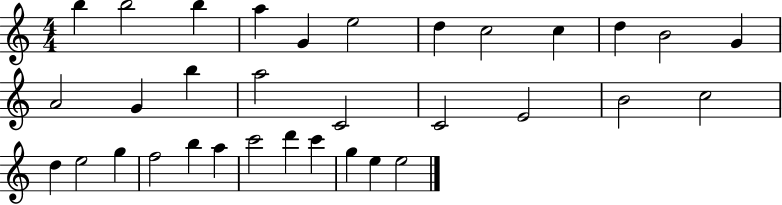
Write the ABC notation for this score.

X:1
T:
M:4/4
L:1/8
K:C
b2 b4 b2 | a2 G2 e4 | d2 c4 c2 | d2 B4 G2 |
A4 G2 b2 | a4 C4 | C4 E4 | B4 c4 |
d2 e4 g2 | f4 b2 a2 | c'4 d'2 c'2 | g2 e2 e4 |]